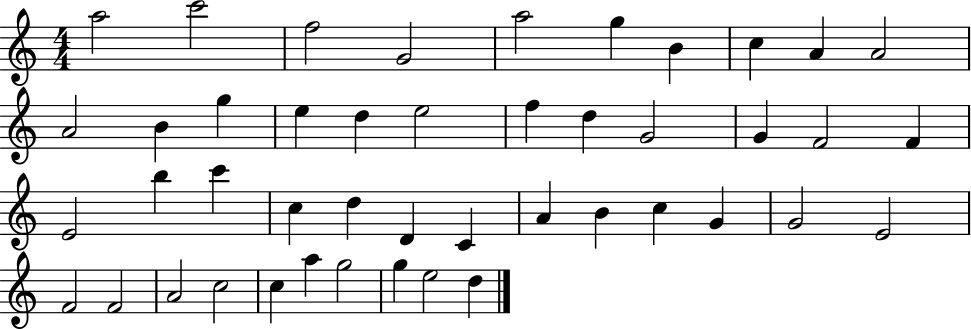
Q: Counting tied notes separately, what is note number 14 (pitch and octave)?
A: E5